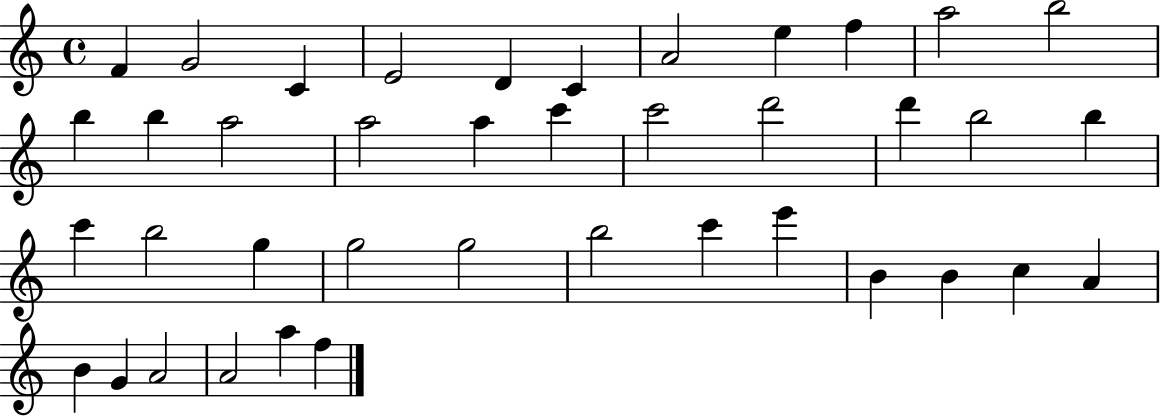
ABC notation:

X:1
T:
M:C
L:1/8
K:C
F2 G4 C2 | E4 D2 C2 | A4 e2 f2 | a4 b4 |
b2 b2 a4 | a4 a2 c'2 | c'4 d'4 | d'2 b4 b2 |
c'2 b4 g2 | g4 g4 | b4 c'2 e'2 | B2 B2 c2 A2 |
B2 G2 A4 | A4 a2 f2 |]